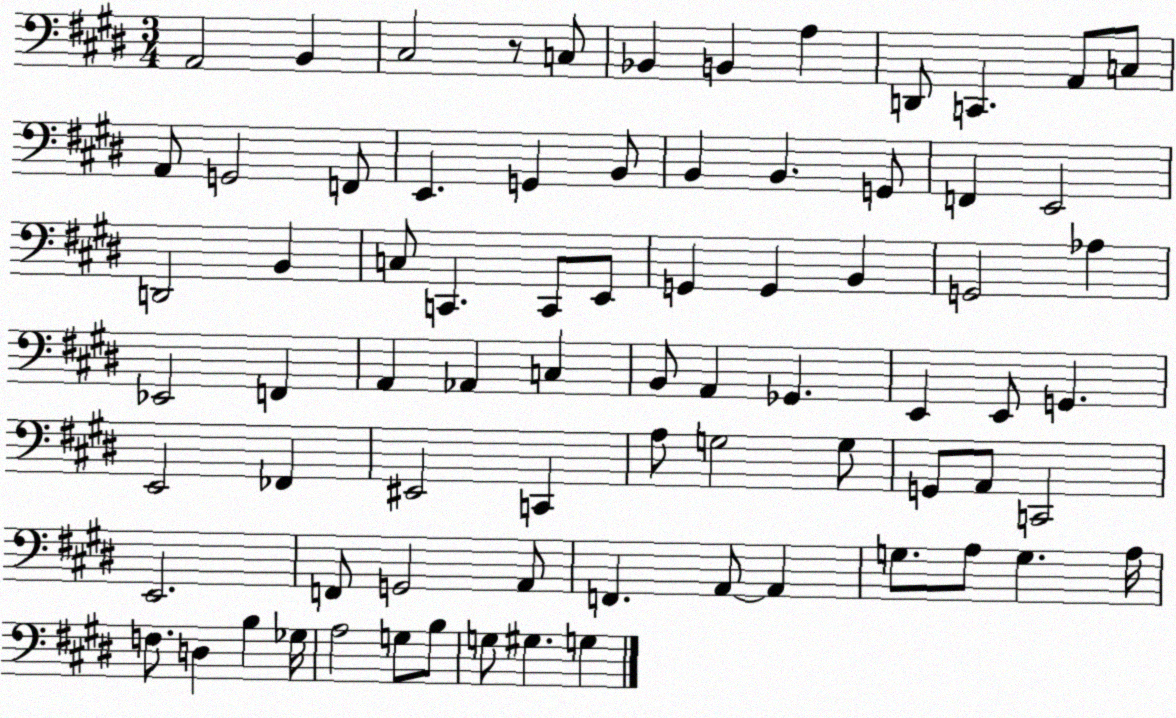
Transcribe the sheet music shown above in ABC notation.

X:1
T:
M:3/4
L:1/8
K:E clef=bass
A,,4 B,,2 | C,4 z =C, | _B,,2 =B,,2 A,2 | =D,, =C,,3 A,, =C, |
A,, =G,,4 =F,, | E,,3 =G,,2 B,, | B,,2 B,,3 =G,, | =F,,2 E,,4 |
=D,,4 B,,2 | =C, =C,,3 =C,, E,, | =G,,2 =G,,2 B,,2 | =G,,4 _A,2 |
_E,,4 =F,,2 | A,,2 _A,,2 =C,2 | B,, A,,2 _G,,3 | E,,2 E,, =G,,3 |
E,,4 _F,,2 | ^E,,4 =C,,2 | A, =G,4 =G, | =G,, A,, =C,,4 |
E,,6 | =F,, =G,,4 A,, | =F,,3 A,,- A,,2 | =G,3/2 A, =G,3 A,/2 |
=F,3/2 =D,2 B,2 _G,/2 | A,4 =G, B, | =G, ^G,3 =G,2 |]